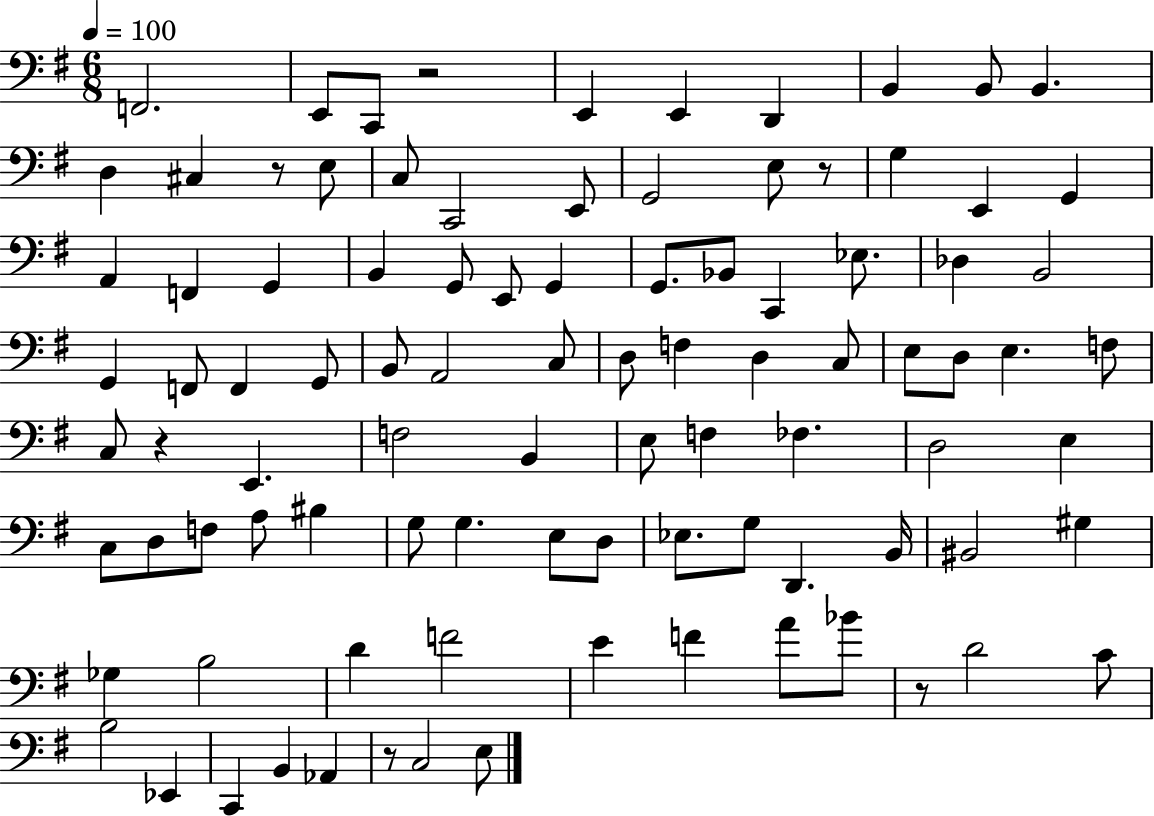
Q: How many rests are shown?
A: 6